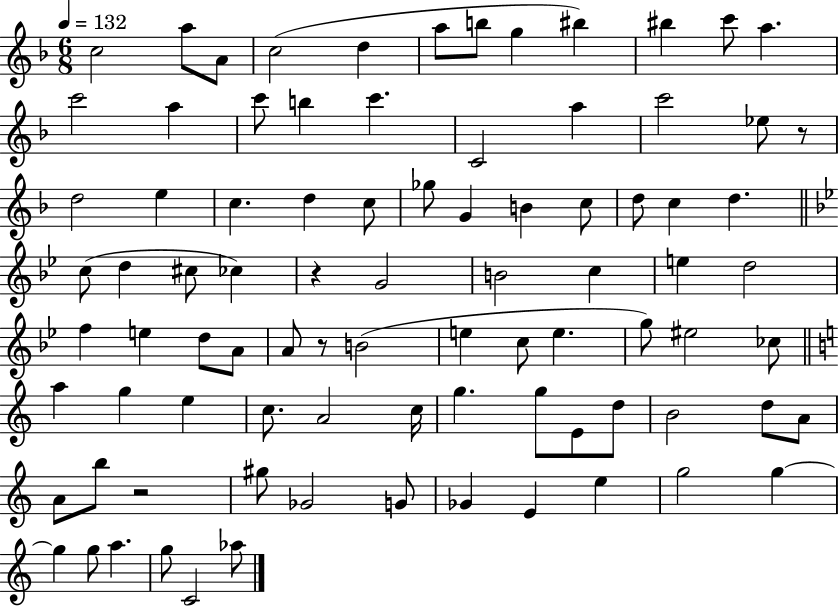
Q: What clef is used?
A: treble